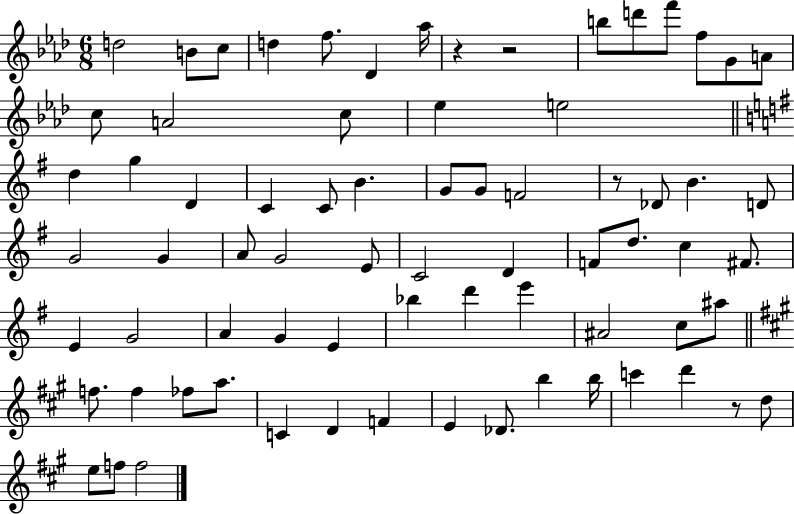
D5/h B4/e C5/e D5/q F5/e. Db4/q Ab5/s R/q R/h B5/e D6/e F6/e F5/e G4/e A4/e C5/e A4/h C5/e Eb5/q E5/h D5/q G5/q D4/q C4/q C4/e B4/q. G4/e G4/e F4/h R/e Db4/e B4/q. D4/e G4/h G4/q A4/e G4/h E4/e C4/h D4/q F4/e D5/e. C5/q F#4/e. E4/q G4/h A4/q G4/q E4/q Bb5/q D6/q E6/q A#4/h C5/e A#5/e F5/e. F5/q Fb5/e A5/e. C4/q D4/q F4/q E4/q Db4/e. B5/q B5/s C6/q D6/q R/e D5/e E5/e F5/e F5/h